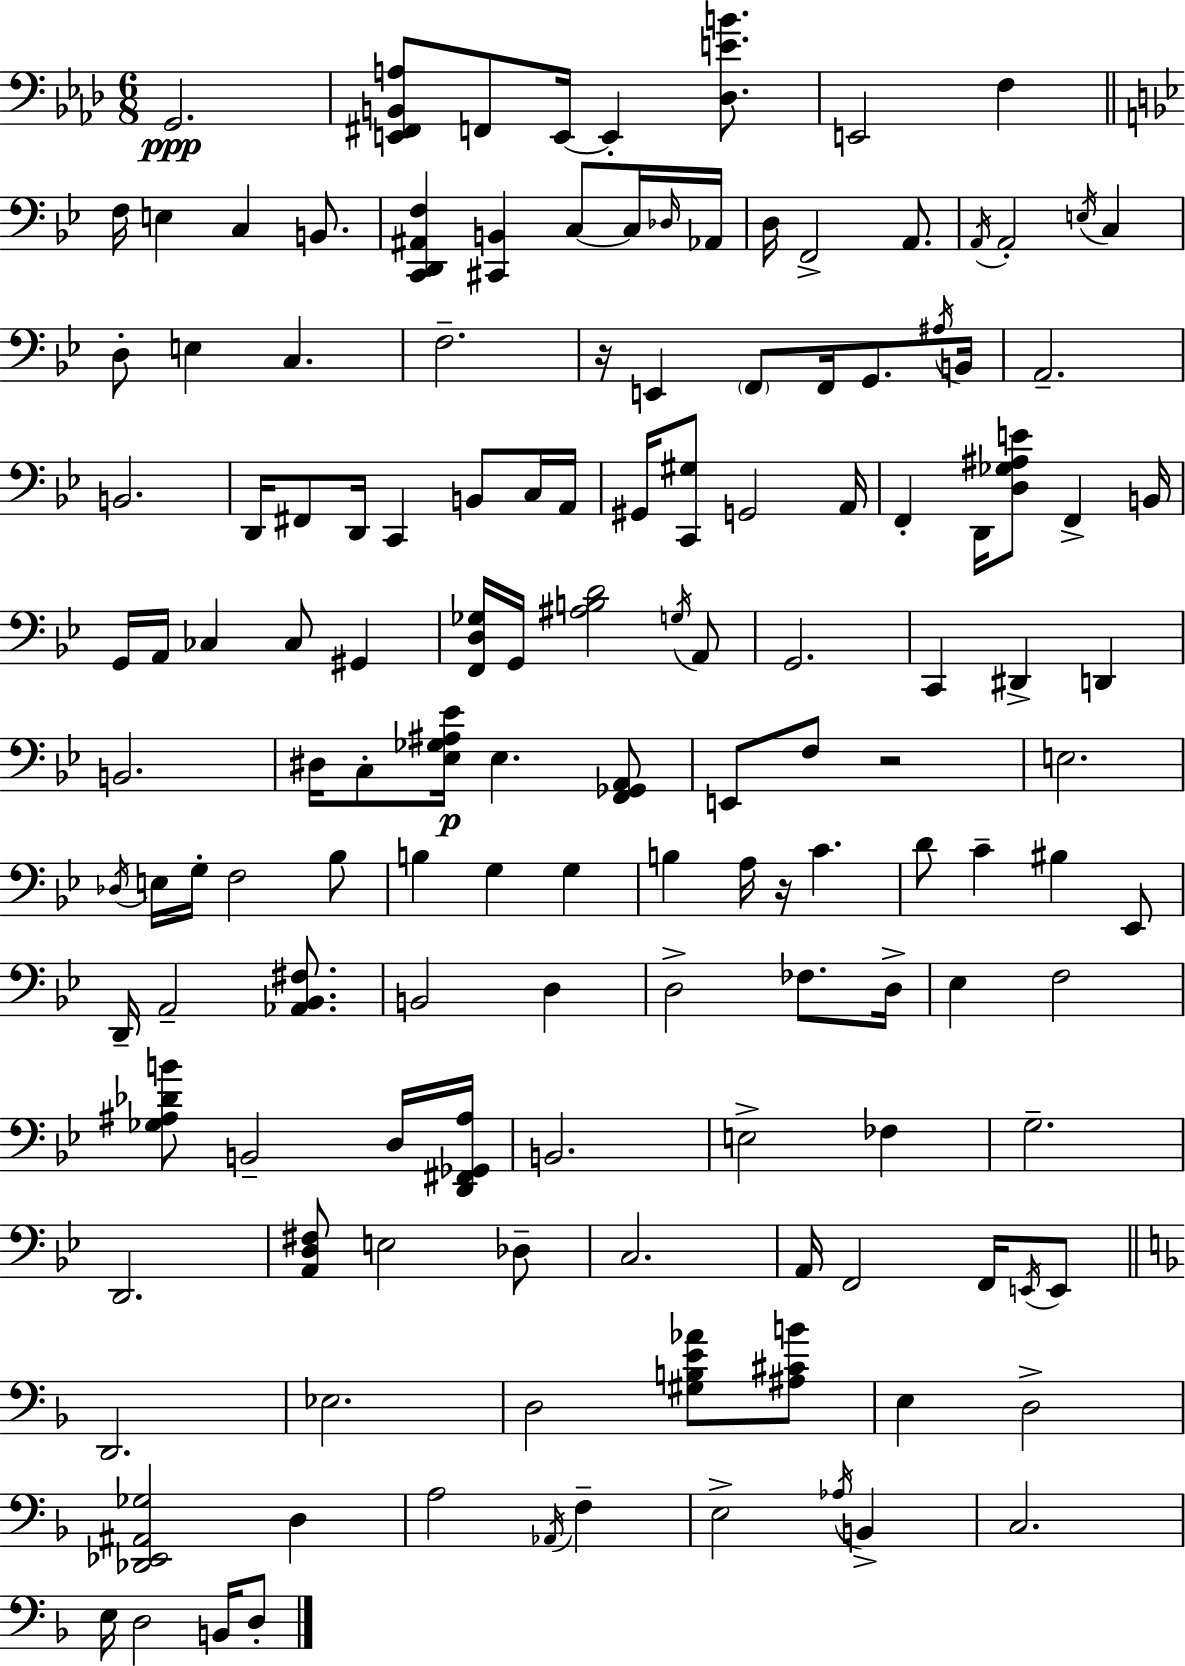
{
  \clef bass
  \numericTimeSignature
  \time 6/8
  \key aes \major
  g,2.\ppp | <e, fis, b, a>8 f,8 e,16~ e,4-. <des e' b'>8. | e,2 f4 | \bar "||" \break \key bes \major f16 e4 c4 b,8. | <c, d, ais, f>4 <cis, b,>4 c8~ c16 \grace { des16 } aes,16 | d16 f,2-> a,8. | \acciaccatura { a,16 } a,2-. \acciaccatura { e16 } c4 | \break d8-. e4 c4. | f2.-- | r16 e,4 \parenthesize f,8 f,16 g,8. \acciaccatura { ais16 } b,16 | a,2.-- | \break b,2. | d,16 fis,8 d,16 c,4 b,8 c16 a,16 | gis,16 <c, gis>8 g,2 a,16 | f,4-. d,16 <d ges ais e'>8 f,4-> b,16 | \break g,16 a,16 ces4 ces8 gis,4 | <f, d ges>16 g,16 <ais b d'>2 \acciaccatura { g16 } a,8 | g,2. | c,4 dis,4-> d,4 | \break b,2. | dis16 c8-. <ees ges ais ees'>16\p ees4. <f, ges, a,>8 | e,8 f8 r2 | e2. | \break \acciaccatura { des16 } e16 g16-. f2 bes8 | b4 g4 g4 | b4 a16 r16 c'4. | d'8 c'4-- bis4 ees,8 | \break d,16-- a,2-- <aes, bes, fis>8. | b,2 d4 | d2-> fes8. d16-> | ees4 f2 | \break <ges ais des' b'>8 b,2-- d16 <d, fis, ges, ais>16 | b,2. | e2-> fes4 | g2.-- | \break d,2. | <a, d fis>8 e2 des8-- | c2. | a,16 f,2 f,16 \acciaccatura { e,16 } e,8 | \break \bar "||" \break \key f \major d,2. | ees2. | d2 <gis b e' aes'>8 <ais cis' b'>8 | e4 d2-> | \break <des, ees, ais, ges>2 d4 | a2 \acciaccatura { aes,16 } f4-- | e2-> \acciaccatura { aes16 } b,4-> | c2. | \break e16 d2 b,16 d8-. | \bar "|."
}